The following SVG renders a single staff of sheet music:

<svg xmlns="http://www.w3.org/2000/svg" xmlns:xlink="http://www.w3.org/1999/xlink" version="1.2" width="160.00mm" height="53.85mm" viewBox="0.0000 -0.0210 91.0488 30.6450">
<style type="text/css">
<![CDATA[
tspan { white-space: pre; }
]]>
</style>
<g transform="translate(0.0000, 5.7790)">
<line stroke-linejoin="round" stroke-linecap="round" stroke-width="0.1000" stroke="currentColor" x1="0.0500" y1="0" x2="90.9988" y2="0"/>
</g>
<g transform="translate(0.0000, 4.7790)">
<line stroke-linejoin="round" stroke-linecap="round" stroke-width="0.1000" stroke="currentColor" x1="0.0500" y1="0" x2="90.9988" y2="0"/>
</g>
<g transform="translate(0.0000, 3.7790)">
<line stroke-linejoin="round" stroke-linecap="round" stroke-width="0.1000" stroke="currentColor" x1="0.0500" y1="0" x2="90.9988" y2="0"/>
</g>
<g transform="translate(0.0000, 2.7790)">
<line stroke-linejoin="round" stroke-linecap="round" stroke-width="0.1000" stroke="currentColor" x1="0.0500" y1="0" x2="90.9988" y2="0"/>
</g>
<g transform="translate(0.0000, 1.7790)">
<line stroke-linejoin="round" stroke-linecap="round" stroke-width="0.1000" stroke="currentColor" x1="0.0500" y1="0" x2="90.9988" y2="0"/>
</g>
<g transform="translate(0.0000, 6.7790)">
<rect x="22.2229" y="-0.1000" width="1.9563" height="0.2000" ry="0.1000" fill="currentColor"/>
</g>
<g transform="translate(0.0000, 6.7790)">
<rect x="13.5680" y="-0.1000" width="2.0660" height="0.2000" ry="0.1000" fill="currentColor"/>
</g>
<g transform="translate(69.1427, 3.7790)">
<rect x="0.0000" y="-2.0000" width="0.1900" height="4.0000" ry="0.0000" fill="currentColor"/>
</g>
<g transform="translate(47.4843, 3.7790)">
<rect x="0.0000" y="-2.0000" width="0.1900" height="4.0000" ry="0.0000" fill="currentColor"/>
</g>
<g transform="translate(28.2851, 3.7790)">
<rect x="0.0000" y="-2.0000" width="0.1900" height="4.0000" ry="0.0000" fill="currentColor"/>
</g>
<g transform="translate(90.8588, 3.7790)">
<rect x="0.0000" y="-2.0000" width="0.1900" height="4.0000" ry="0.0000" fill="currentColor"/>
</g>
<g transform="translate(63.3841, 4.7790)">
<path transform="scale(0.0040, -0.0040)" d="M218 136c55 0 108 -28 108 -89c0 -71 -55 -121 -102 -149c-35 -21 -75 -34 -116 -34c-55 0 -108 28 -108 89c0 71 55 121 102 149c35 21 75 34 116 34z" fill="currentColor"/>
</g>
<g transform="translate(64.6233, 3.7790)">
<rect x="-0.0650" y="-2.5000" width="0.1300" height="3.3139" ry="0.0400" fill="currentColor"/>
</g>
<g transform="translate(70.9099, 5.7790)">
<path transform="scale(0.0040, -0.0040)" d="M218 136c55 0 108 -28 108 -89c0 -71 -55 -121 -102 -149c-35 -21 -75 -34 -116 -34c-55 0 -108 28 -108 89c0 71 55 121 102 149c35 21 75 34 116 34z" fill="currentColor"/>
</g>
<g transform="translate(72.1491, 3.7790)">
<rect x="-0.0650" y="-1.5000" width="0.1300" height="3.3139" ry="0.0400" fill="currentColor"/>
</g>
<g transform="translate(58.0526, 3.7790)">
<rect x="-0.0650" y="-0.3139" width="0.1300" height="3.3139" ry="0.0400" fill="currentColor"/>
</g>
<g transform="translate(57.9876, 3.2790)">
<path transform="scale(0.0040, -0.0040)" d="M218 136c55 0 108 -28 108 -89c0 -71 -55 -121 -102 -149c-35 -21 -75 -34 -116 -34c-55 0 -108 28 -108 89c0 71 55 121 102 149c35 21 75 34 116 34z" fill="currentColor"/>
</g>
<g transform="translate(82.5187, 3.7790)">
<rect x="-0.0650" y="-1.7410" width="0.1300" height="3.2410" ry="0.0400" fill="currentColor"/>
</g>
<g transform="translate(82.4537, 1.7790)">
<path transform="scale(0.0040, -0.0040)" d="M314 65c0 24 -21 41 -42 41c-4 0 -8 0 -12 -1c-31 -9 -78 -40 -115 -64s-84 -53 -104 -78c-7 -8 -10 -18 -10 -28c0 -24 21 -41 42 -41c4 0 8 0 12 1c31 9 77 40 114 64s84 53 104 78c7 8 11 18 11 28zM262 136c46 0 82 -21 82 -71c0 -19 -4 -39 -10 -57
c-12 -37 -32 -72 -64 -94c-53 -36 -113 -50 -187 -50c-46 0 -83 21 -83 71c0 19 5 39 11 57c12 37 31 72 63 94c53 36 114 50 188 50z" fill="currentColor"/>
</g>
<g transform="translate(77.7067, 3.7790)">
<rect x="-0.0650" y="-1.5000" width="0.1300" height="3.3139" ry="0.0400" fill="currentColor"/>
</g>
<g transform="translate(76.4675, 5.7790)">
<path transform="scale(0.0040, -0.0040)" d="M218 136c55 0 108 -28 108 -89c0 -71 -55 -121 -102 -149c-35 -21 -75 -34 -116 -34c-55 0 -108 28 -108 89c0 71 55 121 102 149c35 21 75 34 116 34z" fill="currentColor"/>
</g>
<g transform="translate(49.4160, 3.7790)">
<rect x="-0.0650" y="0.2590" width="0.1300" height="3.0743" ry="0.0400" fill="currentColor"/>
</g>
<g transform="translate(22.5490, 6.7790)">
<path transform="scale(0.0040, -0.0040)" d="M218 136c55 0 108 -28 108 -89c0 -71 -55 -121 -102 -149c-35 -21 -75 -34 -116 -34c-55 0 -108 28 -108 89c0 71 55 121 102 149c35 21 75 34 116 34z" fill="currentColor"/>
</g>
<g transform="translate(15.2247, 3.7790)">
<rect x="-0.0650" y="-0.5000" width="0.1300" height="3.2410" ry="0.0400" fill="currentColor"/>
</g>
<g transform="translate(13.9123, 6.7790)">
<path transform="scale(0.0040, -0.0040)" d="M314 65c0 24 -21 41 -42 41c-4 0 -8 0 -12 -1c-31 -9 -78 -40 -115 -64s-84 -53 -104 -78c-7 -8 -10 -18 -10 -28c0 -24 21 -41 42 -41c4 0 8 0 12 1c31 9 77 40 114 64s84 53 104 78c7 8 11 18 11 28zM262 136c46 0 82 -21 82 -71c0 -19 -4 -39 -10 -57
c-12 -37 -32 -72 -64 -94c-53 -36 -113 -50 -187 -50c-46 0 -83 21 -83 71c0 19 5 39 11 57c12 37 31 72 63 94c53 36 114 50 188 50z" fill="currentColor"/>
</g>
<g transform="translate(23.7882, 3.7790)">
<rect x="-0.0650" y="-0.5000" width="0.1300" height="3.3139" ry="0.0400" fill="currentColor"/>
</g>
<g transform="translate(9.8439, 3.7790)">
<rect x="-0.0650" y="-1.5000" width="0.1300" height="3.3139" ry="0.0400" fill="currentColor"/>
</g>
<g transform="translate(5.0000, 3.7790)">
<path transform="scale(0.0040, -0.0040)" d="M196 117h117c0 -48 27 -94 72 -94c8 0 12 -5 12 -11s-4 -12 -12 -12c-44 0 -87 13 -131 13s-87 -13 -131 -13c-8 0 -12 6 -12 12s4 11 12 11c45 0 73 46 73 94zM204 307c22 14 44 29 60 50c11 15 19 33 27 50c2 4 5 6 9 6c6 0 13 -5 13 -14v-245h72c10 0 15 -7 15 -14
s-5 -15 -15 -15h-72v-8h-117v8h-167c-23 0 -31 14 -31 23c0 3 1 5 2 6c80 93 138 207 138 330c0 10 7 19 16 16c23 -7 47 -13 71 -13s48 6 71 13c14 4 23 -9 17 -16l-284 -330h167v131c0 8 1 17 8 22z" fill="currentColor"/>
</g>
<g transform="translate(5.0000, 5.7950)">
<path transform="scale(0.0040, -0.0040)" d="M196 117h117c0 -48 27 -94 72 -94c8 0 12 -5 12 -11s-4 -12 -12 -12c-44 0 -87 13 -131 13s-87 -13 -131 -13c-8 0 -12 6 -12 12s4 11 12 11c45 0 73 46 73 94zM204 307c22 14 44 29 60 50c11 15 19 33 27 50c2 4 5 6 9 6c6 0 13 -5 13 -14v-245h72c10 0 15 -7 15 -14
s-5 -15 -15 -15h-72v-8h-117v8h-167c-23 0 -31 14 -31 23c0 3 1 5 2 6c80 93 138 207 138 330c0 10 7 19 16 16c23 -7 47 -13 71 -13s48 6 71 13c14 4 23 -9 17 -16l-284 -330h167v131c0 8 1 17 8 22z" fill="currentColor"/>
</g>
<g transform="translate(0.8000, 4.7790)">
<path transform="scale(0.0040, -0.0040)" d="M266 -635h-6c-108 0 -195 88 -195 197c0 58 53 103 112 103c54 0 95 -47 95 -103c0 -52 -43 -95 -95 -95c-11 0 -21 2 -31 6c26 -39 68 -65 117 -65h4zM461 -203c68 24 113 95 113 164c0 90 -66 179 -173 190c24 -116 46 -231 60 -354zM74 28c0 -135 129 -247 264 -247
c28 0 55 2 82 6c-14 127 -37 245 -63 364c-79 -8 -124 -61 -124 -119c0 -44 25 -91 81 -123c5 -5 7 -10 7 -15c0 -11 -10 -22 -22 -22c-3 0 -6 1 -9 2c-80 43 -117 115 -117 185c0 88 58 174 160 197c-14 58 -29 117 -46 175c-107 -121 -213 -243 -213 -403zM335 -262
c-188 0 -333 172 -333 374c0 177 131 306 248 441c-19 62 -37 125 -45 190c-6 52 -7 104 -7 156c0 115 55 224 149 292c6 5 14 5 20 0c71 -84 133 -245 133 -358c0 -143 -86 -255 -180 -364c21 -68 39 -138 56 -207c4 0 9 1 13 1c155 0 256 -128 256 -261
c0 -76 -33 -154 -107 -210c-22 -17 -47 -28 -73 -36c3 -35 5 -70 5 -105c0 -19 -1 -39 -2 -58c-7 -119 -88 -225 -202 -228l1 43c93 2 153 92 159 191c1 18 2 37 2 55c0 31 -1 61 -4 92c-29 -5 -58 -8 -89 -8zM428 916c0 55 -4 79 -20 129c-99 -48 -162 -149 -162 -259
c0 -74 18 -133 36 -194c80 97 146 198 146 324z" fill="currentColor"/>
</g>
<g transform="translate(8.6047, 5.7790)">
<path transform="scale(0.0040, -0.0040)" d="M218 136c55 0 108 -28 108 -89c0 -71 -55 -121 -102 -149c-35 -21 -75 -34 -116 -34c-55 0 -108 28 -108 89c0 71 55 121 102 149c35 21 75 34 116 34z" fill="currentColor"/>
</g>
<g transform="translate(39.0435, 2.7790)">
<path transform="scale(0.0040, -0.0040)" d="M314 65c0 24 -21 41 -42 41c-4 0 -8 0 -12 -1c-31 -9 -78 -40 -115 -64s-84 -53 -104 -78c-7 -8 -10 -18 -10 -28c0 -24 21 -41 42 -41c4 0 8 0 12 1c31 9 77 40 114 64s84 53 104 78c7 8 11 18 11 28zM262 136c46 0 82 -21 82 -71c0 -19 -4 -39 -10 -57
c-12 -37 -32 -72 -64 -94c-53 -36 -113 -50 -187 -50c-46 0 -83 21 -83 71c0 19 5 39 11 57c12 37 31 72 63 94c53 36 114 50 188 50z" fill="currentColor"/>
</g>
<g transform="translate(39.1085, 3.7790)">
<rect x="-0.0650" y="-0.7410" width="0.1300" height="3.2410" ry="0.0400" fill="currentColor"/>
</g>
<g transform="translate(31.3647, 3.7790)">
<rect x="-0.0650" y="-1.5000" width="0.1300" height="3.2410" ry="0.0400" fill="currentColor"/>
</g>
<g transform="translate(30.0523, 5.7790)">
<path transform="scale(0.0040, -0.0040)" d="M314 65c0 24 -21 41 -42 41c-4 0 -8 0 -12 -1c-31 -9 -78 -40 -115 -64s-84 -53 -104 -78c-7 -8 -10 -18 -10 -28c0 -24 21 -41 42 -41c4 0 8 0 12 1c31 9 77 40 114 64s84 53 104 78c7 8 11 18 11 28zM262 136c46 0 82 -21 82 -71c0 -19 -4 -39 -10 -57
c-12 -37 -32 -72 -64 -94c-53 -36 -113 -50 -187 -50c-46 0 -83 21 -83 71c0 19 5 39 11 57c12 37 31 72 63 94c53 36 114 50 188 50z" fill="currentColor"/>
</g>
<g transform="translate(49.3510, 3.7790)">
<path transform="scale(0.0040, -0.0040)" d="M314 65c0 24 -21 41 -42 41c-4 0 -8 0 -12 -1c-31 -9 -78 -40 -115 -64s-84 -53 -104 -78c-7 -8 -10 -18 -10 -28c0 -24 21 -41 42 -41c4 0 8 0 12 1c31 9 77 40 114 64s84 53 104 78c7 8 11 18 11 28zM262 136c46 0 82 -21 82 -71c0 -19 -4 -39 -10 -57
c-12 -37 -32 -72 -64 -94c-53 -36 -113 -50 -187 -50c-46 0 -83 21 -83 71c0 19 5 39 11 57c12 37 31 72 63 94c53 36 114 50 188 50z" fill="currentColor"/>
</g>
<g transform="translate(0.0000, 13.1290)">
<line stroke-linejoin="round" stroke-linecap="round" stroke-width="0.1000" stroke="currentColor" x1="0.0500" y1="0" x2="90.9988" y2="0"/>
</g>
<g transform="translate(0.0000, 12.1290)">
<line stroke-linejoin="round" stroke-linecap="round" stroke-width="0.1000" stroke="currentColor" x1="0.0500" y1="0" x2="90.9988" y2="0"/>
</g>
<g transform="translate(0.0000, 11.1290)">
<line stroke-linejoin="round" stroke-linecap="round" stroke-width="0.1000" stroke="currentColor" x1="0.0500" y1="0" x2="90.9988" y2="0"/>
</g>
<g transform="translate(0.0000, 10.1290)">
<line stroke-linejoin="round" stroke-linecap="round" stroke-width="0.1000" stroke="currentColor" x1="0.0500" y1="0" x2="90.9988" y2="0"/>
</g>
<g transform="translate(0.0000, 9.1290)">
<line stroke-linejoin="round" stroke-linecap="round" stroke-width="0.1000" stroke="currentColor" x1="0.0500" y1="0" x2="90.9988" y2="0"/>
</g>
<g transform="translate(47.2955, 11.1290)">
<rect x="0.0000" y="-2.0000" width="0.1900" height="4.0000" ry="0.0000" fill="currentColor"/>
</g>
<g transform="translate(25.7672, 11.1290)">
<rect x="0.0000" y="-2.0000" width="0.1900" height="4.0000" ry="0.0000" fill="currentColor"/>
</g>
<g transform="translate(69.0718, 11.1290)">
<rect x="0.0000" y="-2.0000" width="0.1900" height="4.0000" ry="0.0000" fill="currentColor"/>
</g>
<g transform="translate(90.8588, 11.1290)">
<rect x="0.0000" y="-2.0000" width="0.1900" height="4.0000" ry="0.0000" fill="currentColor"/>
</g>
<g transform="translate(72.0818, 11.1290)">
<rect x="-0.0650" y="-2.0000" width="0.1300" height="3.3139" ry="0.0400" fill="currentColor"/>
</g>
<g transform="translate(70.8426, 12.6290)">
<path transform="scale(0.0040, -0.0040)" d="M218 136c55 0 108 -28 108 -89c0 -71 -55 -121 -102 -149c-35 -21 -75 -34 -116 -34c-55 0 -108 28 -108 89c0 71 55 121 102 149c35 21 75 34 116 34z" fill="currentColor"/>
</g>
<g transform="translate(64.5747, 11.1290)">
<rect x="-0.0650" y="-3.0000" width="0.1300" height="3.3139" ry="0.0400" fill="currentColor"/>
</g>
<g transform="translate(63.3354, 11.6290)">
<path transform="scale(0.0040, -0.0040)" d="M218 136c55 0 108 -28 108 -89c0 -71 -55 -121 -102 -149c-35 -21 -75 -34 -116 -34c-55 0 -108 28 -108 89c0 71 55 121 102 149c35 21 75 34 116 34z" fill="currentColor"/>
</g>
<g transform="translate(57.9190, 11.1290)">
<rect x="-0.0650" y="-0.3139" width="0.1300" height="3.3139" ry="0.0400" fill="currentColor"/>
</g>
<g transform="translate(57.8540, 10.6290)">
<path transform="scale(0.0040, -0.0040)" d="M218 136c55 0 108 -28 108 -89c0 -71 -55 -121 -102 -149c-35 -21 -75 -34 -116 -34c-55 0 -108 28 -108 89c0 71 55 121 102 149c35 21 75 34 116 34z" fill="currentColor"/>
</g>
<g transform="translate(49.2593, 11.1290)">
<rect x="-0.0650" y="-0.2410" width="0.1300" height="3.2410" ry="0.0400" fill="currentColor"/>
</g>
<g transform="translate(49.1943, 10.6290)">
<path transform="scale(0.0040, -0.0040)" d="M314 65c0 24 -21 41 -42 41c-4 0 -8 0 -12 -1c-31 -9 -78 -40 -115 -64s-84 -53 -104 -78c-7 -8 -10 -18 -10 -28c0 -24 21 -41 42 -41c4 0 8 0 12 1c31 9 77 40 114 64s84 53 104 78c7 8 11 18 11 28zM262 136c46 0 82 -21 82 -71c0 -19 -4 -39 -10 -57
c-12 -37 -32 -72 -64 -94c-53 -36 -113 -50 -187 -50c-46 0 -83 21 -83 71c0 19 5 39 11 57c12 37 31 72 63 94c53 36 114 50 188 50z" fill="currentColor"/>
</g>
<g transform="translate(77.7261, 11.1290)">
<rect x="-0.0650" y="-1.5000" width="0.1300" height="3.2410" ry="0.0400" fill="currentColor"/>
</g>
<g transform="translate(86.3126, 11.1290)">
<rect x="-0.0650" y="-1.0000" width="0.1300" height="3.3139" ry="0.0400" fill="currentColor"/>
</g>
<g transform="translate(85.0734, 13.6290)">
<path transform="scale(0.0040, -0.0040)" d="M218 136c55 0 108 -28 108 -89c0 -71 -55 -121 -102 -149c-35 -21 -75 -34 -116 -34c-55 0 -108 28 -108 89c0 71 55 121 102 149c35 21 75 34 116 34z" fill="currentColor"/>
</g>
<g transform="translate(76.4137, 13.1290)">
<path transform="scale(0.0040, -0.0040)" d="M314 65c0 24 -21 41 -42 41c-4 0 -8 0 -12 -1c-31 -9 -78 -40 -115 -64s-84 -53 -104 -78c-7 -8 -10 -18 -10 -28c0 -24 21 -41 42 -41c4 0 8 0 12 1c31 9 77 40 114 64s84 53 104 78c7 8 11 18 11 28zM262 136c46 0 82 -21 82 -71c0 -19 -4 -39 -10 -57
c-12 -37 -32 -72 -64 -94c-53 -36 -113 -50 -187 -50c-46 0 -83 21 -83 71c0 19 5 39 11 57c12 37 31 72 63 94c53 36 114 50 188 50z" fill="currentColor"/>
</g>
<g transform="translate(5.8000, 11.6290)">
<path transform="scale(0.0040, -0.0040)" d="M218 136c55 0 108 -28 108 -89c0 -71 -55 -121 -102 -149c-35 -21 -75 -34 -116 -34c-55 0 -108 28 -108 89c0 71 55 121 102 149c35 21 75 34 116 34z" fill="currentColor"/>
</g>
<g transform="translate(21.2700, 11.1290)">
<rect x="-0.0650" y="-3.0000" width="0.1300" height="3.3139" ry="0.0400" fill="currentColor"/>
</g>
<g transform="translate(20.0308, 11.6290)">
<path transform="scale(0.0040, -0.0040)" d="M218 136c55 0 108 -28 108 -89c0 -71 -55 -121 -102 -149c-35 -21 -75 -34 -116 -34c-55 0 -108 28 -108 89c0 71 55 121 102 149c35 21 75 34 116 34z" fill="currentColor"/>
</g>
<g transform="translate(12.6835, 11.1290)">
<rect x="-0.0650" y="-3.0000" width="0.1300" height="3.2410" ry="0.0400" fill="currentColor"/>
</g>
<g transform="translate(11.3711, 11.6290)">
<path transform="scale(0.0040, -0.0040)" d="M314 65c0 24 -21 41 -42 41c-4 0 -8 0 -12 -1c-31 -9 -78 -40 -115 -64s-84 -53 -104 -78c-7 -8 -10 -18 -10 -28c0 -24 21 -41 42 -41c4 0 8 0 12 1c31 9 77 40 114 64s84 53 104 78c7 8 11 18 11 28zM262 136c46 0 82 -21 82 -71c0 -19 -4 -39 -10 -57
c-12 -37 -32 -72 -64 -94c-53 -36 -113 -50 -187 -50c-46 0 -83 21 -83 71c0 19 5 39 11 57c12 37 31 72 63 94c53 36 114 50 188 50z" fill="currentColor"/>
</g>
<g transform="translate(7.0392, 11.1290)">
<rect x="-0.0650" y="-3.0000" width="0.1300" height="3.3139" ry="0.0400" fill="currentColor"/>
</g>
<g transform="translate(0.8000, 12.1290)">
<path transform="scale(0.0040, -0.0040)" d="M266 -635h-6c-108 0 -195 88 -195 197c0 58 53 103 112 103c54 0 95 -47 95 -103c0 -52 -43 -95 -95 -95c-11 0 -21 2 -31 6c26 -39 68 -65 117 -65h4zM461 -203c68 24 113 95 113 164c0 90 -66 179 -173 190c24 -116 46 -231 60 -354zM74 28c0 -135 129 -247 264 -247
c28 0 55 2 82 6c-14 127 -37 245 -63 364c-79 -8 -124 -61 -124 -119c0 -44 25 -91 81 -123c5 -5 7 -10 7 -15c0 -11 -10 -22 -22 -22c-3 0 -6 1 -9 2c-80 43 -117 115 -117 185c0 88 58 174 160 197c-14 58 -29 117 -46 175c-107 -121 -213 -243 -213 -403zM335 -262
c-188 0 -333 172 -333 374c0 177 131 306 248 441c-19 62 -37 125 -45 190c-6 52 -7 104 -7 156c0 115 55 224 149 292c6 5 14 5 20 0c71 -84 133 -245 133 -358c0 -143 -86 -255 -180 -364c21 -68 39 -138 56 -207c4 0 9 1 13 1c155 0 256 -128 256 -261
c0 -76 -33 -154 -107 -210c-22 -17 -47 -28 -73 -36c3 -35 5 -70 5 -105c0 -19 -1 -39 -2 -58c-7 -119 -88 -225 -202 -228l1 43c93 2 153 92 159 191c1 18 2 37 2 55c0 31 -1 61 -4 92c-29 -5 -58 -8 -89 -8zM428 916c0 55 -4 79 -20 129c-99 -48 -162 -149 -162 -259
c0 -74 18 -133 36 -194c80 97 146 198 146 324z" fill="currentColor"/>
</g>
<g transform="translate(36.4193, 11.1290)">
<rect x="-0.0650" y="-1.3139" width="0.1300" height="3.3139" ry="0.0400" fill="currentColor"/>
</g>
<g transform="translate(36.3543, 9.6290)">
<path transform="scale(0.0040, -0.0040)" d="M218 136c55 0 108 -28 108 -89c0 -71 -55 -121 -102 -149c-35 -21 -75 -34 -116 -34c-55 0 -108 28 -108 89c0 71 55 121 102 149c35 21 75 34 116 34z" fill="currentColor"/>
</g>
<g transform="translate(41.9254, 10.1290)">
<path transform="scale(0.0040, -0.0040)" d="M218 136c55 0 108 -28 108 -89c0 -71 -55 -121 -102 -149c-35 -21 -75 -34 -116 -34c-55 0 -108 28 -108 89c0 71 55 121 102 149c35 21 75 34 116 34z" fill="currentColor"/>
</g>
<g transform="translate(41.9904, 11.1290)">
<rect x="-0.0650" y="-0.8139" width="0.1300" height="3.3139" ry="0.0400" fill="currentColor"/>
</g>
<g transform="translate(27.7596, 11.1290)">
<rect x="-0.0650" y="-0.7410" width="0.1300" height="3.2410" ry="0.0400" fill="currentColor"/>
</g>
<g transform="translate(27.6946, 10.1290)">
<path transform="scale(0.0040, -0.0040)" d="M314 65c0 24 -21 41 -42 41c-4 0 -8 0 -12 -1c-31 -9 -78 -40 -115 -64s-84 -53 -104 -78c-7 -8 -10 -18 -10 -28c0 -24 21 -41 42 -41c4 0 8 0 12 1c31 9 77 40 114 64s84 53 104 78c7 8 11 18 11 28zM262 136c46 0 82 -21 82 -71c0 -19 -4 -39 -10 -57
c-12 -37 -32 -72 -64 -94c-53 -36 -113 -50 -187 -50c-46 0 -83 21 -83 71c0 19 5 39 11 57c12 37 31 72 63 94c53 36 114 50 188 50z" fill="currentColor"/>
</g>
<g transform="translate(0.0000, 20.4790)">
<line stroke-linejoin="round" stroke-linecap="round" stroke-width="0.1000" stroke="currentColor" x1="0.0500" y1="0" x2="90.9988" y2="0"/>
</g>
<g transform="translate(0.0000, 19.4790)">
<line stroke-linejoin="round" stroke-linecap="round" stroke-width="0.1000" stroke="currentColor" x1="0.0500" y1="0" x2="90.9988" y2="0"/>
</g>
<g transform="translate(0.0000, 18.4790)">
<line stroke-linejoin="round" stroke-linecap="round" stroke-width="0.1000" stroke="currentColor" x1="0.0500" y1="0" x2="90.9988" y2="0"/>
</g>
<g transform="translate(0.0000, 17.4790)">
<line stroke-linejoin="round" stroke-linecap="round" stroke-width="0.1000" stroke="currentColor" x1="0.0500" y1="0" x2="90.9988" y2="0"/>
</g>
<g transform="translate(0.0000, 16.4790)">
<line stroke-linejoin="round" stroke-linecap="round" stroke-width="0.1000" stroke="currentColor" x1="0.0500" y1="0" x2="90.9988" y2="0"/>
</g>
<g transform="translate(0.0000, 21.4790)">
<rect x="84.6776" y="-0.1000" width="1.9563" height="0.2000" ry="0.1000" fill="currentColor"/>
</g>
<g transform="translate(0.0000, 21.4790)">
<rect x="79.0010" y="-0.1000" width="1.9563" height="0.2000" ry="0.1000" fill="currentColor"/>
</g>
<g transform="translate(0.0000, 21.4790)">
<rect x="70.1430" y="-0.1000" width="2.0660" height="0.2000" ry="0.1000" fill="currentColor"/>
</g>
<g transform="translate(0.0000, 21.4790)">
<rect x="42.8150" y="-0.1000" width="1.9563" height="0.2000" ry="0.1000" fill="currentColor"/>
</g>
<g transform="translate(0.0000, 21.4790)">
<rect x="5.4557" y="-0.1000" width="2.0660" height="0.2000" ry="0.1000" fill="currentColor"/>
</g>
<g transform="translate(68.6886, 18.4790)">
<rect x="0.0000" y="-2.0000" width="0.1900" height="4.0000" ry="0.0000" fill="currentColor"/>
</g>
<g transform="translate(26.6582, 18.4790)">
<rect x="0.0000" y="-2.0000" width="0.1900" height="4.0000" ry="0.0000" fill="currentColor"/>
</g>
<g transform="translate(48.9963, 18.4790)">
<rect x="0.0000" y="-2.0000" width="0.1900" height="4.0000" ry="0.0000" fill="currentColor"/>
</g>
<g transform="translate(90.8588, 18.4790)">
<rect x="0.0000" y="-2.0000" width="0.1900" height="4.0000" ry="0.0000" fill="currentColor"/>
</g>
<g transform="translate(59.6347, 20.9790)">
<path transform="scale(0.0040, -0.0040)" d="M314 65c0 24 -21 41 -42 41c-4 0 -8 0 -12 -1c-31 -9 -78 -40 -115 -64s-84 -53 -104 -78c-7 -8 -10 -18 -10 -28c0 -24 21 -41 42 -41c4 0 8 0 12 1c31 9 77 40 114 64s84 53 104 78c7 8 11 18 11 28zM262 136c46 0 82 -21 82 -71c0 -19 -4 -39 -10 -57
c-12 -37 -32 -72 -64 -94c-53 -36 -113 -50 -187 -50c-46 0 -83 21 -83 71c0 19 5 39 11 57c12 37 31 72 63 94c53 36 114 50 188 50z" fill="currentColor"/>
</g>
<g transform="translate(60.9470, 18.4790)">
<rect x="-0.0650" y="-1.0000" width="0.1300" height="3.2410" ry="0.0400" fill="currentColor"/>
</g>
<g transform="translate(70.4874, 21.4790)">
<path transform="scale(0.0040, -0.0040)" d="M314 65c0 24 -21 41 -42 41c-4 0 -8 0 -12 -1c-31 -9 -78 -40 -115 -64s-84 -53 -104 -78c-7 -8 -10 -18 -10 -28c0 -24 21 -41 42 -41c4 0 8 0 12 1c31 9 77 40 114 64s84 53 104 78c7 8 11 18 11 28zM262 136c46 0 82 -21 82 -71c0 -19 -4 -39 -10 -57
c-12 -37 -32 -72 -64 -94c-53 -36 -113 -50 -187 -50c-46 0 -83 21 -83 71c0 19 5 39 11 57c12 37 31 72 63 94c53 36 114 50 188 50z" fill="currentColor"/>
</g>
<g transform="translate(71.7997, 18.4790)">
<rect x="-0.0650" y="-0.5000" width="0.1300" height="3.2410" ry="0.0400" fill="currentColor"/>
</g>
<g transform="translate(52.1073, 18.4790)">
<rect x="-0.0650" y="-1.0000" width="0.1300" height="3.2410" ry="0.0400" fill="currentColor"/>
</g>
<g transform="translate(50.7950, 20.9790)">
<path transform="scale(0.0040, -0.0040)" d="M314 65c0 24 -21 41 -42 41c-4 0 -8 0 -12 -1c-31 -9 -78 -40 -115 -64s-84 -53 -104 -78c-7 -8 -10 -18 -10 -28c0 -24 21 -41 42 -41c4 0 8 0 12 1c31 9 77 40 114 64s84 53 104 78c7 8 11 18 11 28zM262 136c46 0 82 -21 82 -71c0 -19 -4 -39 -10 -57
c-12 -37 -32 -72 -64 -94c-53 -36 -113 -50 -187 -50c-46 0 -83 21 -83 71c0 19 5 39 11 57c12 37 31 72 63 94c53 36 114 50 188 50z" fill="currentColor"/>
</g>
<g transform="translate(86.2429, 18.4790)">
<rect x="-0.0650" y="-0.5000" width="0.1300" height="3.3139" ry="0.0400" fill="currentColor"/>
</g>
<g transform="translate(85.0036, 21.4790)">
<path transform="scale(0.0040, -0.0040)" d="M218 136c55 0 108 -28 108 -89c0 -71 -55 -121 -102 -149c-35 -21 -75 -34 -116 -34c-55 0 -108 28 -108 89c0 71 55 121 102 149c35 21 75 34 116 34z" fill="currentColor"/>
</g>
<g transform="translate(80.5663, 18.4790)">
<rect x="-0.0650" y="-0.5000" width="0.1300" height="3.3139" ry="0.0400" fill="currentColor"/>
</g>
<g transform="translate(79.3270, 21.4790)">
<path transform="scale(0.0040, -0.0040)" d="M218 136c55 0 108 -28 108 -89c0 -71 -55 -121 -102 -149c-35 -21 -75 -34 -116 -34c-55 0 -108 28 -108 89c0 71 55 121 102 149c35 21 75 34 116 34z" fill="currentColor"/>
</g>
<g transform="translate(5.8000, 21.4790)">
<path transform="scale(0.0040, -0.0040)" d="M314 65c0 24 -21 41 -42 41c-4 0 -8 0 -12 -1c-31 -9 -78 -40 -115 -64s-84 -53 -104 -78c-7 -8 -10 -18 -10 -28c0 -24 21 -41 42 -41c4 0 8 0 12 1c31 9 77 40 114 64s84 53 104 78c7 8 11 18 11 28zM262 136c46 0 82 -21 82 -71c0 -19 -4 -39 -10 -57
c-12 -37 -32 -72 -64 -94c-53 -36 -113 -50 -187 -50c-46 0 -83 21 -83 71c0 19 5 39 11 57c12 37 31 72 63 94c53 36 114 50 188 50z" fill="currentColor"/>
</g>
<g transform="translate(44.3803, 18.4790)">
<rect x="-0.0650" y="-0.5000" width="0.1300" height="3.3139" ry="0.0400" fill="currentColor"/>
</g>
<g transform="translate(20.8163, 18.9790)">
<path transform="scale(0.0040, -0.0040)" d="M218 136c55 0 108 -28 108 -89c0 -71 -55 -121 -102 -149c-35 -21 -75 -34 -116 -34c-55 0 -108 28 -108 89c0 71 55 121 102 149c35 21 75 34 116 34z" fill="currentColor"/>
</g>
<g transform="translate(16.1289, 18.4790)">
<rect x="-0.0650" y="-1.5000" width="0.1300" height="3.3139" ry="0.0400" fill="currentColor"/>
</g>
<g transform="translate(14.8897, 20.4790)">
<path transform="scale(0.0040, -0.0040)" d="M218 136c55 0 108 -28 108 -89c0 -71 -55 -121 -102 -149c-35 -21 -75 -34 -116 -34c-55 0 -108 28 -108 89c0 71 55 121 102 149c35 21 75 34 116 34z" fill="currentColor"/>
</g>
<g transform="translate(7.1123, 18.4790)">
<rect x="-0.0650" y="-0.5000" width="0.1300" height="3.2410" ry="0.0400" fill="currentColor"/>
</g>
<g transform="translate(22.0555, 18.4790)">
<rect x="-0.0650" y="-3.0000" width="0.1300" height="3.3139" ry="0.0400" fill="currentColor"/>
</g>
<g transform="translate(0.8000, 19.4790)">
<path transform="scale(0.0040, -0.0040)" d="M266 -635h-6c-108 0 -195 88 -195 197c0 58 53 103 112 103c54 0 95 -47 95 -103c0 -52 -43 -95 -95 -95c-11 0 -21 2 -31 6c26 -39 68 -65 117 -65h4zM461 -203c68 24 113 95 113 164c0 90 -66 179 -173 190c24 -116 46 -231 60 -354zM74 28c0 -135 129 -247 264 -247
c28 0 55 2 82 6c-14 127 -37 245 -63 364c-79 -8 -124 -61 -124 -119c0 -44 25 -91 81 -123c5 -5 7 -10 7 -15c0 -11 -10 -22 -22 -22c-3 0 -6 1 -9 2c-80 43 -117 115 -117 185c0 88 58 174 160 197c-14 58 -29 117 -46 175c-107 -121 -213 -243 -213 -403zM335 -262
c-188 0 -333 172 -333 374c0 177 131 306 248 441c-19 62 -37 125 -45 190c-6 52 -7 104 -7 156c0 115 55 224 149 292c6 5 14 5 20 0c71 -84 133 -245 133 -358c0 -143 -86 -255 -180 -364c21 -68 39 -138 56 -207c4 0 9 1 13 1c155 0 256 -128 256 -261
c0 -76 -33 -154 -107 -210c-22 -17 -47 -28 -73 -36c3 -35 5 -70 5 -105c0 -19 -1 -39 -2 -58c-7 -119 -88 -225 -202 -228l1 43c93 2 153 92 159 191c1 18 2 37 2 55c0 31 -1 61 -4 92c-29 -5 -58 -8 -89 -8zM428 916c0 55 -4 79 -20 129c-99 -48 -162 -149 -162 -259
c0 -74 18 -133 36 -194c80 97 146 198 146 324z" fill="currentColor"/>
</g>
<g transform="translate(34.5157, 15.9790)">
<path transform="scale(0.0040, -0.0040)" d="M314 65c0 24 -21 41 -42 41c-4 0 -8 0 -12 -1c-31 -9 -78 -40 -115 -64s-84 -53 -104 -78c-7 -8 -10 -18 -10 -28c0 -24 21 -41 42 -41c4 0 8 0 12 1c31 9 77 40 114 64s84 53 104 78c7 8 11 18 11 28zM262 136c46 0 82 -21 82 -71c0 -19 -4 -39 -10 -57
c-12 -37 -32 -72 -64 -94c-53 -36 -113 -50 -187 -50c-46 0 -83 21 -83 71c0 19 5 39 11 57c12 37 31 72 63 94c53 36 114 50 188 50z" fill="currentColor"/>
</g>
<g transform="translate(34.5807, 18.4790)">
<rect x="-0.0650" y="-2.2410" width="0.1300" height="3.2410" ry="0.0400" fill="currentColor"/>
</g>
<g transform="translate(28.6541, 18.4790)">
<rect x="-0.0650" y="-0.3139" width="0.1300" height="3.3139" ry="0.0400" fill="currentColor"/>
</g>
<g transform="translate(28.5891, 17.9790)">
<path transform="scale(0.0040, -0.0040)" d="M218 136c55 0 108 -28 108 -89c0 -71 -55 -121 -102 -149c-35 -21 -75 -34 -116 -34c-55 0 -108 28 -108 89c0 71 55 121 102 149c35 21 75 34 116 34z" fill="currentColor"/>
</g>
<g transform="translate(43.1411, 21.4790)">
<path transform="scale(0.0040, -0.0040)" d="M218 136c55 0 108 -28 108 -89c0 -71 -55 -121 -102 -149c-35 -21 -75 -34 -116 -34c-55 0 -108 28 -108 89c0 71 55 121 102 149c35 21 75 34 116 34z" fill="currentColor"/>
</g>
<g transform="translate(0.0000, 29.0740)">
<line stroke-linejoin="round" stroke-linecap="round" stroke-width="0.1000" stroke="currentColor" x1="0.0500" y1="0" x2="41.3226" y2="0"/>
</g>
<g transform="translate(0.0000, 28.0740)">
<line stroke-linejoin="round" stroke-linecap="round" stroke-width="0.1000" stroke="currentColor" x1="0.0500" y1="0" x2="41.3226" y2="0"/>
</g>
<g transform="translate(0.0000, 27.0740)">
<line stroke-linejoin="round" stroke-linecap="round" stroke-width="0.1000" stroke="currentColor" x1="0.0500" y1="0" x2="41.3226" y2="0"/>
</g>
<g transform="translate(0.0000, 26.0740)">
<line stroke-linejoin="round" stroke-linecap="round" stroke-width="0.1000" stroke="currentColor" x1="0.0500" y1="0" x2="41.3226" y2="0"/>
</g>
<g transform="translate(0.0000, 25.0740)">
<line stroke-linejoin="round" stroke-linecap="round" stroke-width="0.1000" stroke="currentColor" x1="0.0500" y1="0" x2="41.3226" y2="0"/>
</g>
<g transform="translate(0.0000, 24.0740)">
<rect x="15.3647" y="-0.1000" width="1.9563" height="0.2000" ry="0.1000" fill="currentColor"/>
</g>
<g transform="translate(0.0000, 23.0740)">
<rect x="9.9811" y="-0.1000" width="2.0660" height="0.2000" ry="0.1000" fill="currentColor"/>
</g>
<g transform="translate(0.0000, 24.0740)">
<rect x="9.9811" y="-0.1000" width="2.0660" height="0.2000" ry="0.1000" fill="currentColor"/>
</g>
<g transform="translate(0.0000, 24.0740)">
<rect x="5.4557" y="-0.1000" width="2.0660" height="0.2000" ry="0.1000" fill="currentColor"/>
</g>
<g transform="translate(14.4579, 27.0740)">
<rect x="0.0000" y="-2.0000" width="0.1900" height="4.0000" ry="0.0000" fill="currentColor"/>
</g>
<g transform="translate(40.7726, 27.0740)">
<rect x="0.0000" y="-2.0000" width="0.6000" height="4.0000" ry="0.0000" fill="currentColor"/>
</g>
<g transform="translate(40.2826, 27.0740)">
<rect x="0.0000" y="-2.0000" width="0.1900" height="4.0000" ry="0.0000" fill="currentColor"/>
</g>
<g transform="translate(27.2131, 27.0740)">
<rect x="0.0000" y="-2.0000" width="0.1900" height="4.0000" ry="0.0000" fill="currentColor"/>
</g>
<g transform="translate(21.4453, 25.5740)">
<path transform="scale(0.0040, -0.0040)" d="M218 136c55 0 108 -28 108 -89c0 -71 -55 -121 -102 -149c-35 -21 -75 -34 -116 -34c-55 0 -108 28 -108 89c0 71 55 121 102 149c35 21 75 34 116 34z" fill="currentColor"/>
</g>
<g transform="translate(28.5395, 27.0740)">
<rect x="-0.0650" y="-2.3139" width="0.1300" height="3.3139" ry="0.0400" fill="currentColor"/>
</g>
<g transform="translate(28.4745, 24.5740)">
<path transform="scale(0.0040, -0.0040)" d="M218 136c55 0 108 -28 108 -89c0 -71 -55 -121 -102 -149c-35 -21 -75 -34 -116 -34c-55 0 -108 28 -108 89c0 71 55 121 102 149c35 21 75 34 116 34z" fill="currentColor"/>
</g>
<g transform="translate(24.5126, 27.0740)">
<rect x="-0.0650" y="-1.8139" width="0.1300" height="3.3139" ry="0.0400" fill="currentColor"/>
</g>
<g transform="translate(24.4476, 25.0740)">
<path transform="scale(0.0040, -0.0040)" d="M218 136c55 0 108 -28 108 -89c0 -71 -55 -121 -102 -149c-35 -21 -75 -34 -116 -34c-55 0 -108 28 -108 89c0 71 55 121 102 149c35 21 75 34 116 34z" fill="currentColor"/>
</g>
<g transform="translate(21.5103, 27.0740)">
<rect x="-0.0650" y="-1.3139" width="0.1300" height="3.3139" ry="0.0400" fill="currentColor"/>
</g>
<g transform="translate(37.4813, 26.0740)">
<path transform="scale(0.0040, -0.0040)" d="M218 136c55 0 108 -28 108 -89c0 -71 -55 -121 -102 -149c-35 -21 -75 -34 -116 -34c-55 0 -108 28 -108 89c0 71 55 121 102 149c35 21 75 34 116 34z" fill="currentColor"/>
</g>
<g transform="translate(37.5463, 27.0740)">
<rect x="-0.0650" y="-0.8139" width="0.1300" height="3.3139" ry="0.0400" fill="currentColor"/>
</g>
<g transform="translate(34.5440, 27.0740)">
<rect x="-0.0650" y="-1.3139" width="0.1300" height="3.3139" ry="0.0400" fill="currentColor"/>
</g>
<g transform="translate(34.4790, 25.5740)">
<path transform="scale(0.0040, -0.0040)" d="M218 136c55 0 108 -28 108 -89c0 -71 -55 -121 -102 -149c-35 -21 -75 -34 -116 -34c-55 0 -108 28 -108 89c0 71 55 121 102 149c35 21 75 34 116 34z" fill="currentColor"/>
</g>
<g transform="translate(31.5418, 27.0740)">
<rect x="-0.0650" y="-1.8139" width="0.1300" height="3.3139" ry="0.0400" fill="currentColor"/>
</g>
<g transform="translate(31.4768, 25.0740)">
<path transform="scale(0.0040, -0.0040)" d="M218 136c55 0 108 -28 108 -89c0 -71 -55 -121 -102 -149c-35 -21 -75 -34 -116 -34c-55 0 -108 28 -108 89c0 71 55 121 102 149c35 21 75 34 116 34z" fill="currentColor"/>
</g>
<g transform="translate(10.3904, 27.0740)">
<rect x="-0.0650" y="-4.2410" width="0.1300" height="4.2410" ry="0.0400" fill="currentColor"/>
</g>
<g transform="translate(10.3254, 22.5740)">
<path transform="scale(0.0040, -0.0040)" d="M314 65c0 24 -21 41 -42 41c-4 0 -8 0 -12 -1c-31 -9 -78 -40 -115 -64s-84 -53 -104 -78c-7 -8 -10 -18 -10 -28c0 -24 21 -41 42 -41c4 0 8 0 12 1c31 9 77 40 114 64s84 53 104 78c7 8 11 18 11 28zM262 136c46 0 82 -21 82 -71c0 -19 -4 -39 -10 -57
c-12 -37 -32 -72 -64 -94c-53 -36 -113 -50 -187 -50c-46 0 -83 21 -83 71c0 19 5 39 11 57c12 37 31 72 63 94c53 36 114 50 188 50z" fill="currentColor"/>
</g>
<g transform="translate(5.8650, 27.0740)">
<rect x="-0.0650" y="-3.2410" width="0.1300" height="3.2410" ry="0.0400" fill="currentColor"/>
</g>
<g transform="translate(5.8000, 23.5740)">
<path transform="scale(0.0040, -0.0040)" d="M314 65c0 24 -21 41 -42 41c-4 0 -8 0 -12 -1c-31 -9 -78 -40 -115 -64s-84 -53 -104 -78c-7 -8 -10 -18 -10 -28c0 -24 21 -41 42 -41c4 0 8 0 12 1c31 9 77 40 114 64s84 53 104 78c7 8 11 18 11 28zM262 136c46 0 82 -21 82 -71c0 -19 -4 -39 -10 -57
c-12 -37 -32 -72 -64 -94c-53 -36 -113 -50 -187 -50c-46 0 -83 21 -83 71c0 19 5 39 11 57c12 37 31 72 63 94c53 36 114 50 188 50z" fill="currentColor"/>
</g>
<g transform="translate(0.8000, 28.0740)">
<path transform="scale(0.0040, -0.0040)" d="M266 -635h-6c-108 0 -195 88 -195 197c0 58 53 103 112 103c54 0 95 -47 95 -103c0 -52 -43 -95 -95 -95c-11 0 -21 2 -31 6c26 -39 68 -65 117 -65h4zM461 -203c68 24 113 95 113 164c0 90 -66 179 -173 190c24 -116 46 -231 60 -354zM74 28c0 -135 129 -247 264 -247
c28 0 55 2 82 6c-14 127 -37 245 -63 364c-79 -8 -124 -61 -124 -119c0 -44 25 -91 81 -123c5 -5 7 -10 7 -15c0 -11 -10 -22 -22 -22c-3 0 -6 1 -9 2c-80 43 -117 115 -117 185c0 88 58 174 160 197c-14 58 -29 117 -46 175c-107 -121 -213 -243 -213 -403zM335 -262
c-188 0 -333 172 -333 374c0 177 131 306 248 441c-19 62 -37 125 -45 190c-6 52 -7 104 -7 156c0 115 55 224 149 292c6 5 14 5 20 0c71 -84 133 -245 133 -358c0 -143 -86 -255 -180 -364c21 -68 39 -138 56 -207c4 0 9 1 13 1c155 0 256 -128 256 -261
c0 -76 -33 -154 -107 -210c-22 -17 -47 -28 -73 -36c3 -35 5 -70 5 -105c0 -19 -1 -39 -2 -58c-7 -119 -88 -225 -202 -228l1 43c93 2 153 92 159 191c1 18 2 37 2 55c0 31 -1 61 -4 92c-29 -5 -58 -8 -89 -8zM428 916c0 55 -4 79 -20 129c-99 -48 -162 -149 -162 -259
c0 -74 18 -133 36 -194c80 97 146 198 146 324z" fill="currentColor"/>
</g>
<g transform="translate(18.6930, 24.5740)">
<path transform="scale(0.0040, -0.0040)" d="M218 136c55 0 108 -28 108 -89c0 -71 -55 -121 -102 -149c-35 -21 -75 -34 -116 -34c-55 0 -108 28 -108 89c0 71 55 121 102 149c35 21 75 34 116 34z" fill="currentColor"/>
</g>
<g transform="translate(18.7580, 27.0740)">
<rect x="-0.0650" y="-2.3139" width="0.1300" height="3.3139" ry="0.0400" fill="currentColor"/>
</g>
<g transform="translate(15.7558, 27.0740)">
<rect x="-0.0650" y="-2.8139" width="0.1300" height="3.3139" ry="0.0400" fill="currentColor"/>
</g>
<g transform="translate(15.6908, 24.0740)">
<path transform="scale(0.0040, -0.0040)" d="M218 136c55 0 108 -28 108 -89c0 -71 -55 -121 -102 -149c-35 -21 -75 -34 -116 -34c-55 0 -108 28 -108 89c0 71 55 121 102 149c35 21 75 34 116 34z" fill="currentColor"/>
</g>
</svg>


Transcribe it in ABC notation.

X:1
T:
M:4/4
L:1/8
K:C
E2 C4 C2 | E4 d4 | B4 c2 G2 | E2 E2 f4 |
A2 A4 A2 | d4 e2 d2 | c4 c2 A2 | F2 E4 D2 |
C4 E2 A2 | c2 g4 C2 | D4 D4 | C4 C2 C2 |
b4 d'4 | a2 g2 e2 f2 | g2 f2 e2 d2 |]